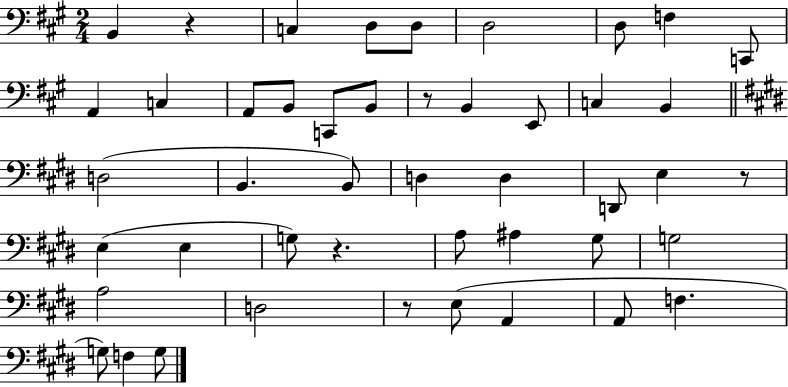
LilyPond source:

{
  \clef bass
  \numericTimeSignature
  \time 2/4
  \key a \major
  b,4 r4 | c4 d8 d8 | d2 | d8 f4 c,8 | \break a,4 c4 | a,8 b,8 c,8 b,8 | r8 b,4 e,8 | c4 b,4 | \break \bar "||" \break \key e \major d2( | b,4. b,8) | d4 d4 | d,8 e4 r8 | \break e4( e4 | g8) r4. | a8 ais4 gis8 | g2 | \break a2 | d2 | r8 e8( a,4 | a,8 f4. | \break g8) f4 g8 | \bar "|."
}